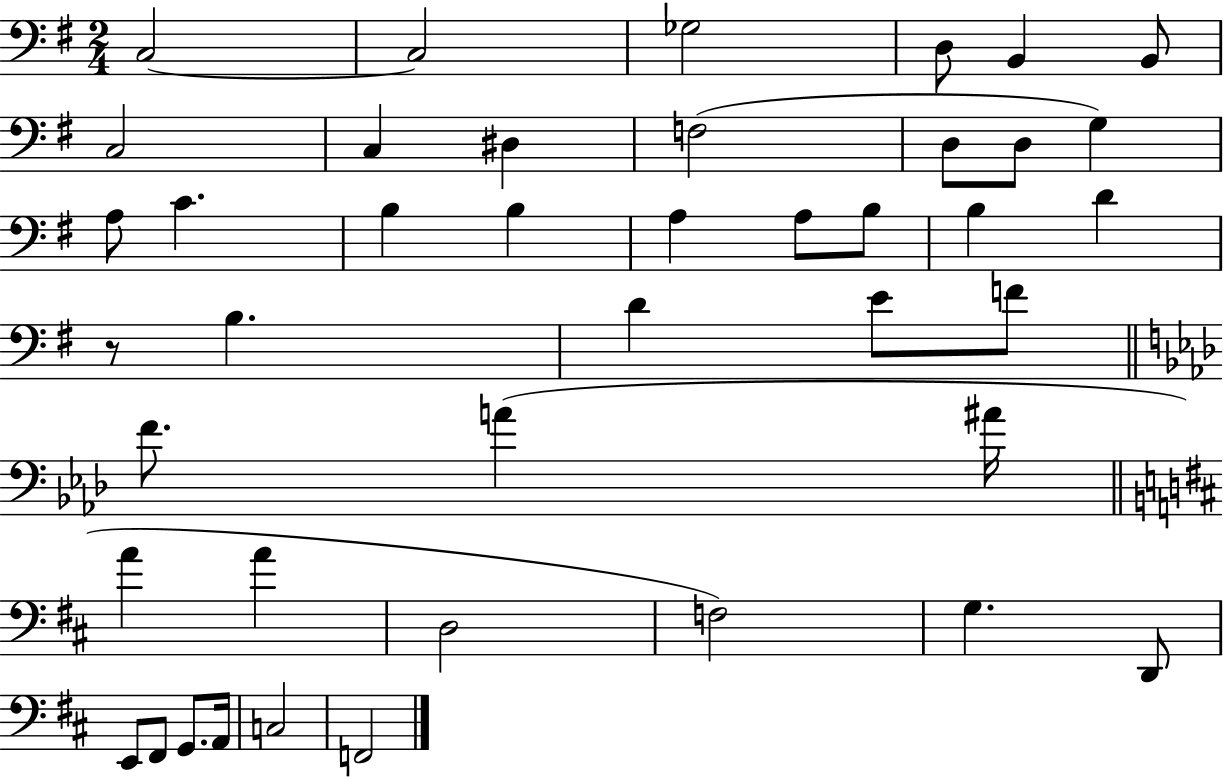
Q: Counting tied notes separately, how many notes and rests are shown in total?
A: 42